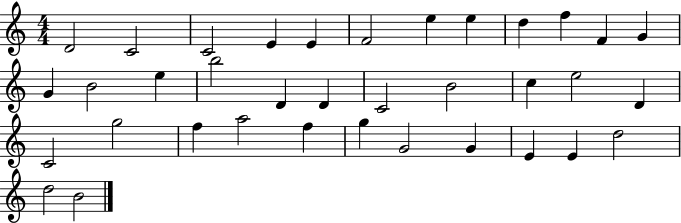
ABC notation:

X:1
T:
M:4/4
L:1/8
K:C
D4 C4 | C4 E2 E2 | F4 e2 e2 | d2 f2 F2 G2 |
G2 B4 e2 | b4 D2 D2 | C4 B4 | c2 e4 D2 |
C4 g4 | f2 a4 f2 | g2 G4 G2 | E2 E2 d4 |
d4 B4 |]